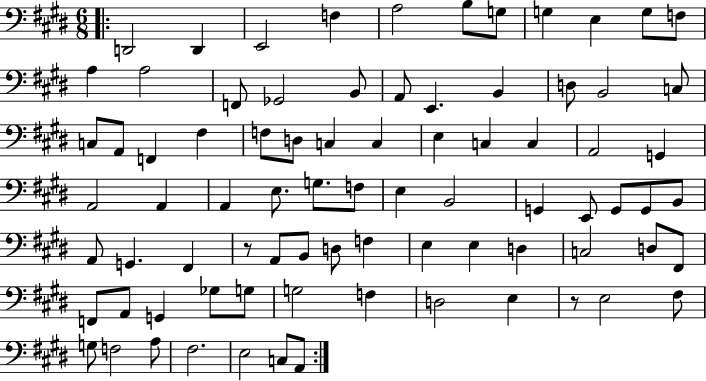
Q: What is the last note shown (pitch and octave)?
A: A2